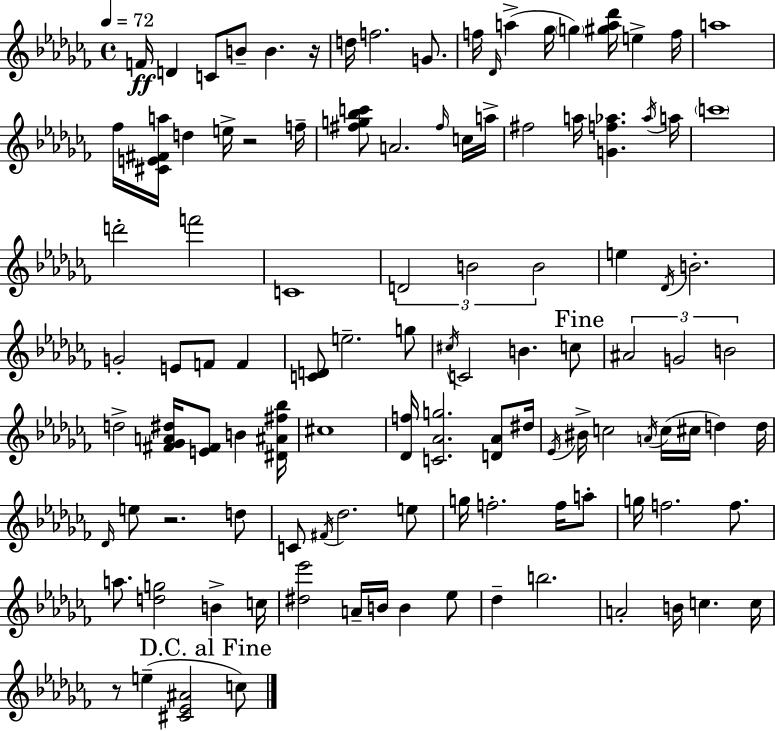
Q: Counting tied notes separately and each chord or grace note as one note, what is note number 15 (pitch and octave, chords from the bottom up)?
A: E5